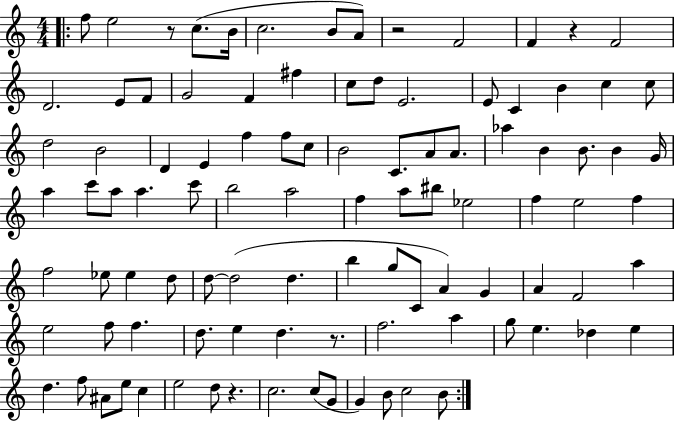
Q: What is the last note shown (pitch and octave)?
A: B4